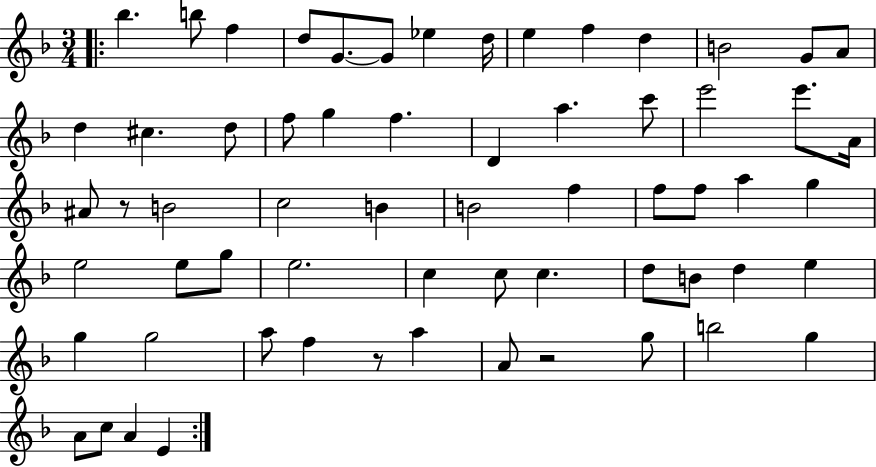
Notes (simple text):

Bb5/q. B5/e F5/q D5/e G4/e. G4/e Eb5/q D5/s E5/q F5/q D5/q B4/h G4/e A4/e D5/q C#5/q. D5/e F5/e G5/q F5/q. D4/q A5/q. C6/e E6/h E6/e. A4/s A#4/e R/e B4/h C5/h B4/q B4/h F5/q F5/e F5/e A5/q G5/q E5/h E5/e G5/e E5/h. C5/q C5/e C5/q. D5/e B4/e D5/q E5/q G5/q G5/h A5/e F5/q R/e A5/q A4/e R/h G5/e B5/h G5/q A4/e C5/e A4/q E4/q